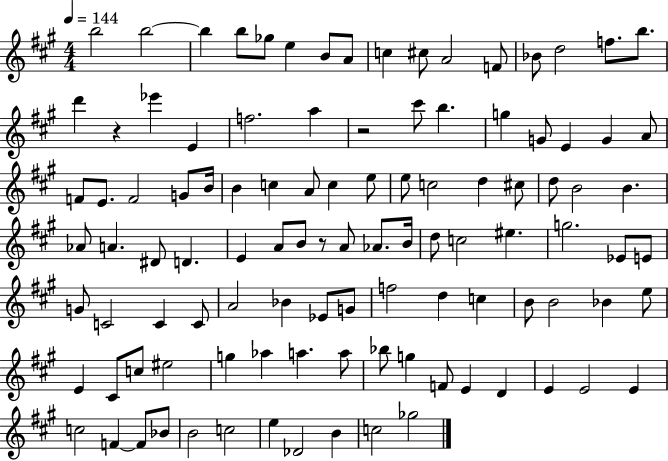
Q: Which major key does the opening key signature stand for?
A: A major